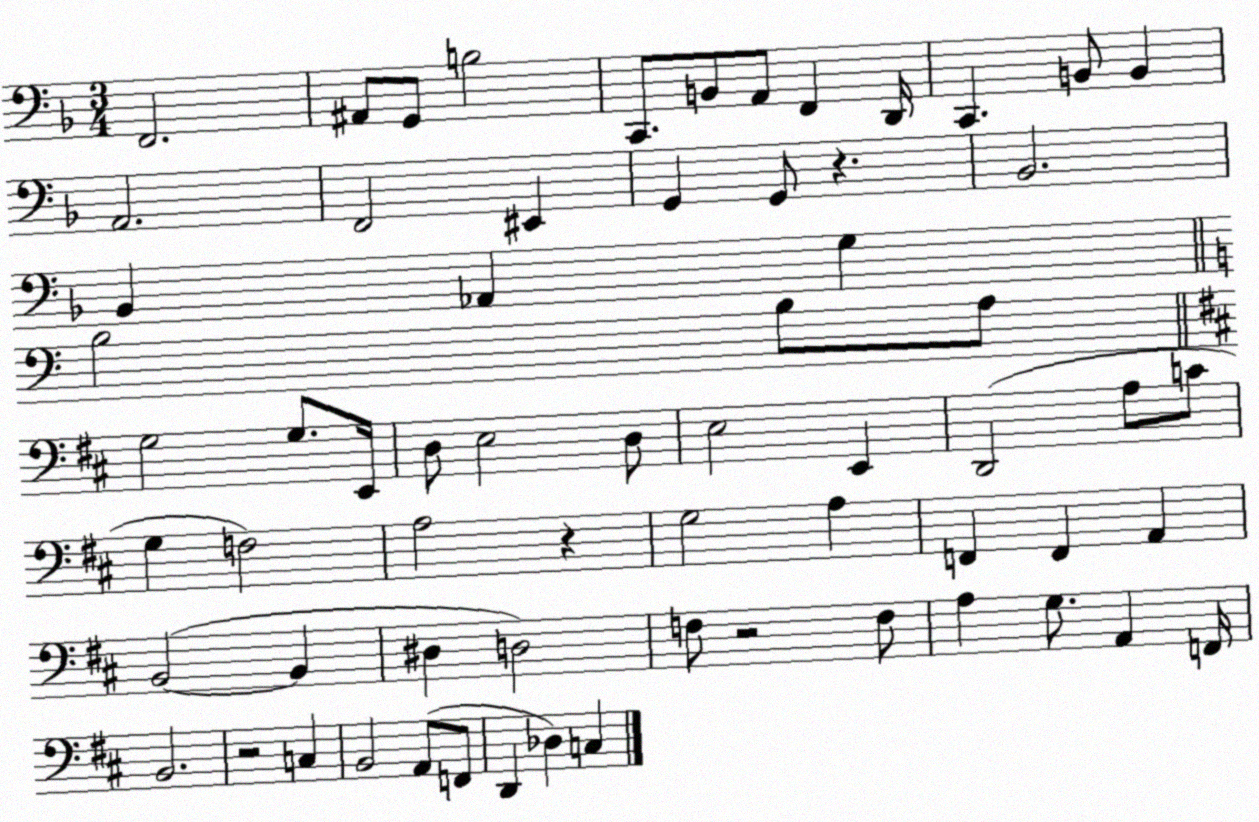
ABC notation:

X:1
T:
M:3/4
L:1/8
K:F clef=bass
F,,6 | ^A,, G,, =B,4 | C,,3/2 =B,, A,, F,,2 D,,/2 | C,,3 =B,, =B,,2 |
A,,6 | F,,4 ^E,,2 | G,,2 G,, z3 | B,,6 |
B,,2 _A,,2 G,2 ||
K:C clef=bass
B,4 B, A, ||
K:Bm clef=bass
G,4 G,3/2 E,,/2 | D, E,4 D, | E,4 E,,2 | (D,,4 A, =C |
G,2 =F,4) | A,4 z2 | G,4 A,2 | =F,,2 =F,,2 A,,2 |
(B,,4- B,,2 | ^D,2 =D,4) | =F, z4 =F, | A,2 G,3/2 A,,2 =F,,/2 |
B,,6 | z4 =C,2 | B,,4 (A,, =F,, | D,,2 _D,2) =C,2 |]